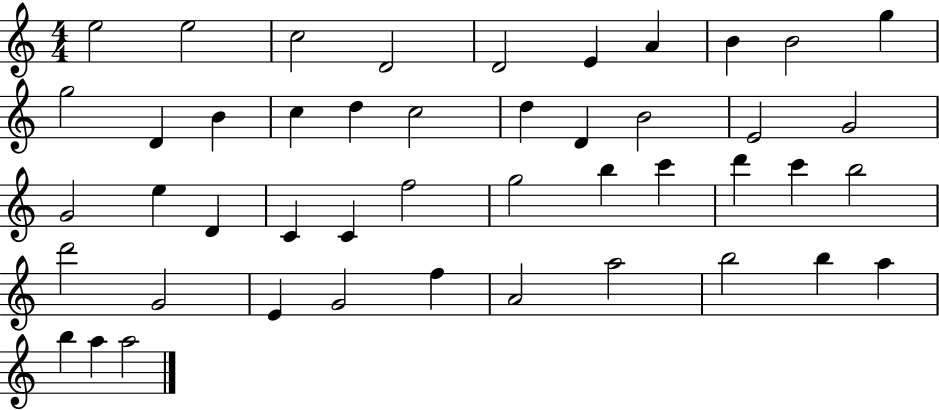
X:1
T:
M:4/4
L:1/8
K:C
e4 e4 | c4 D4 | D4 E2 A2 | B2 B4 g2 |
g4 D2 B2 | c2 d2 c4 | d2 D2 B4 | E4 G4 |
G4 e2 D2 | C2 C2 f4 | g4 b2 c'2 | d'2 c'2 b4 |
d'4 G4 | E2 G4 f2 | A4 a4 | b4 b2 a2 |
b2 a2 a4 |]